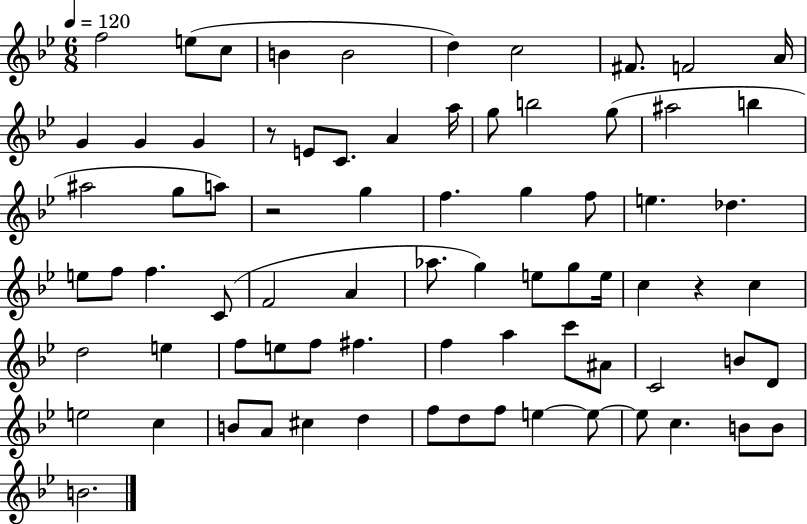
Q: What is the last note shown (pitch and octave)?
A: B4